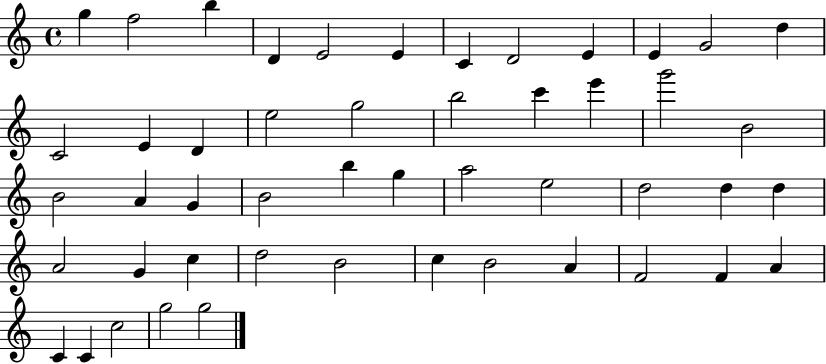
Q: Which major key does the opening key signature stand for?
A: C major